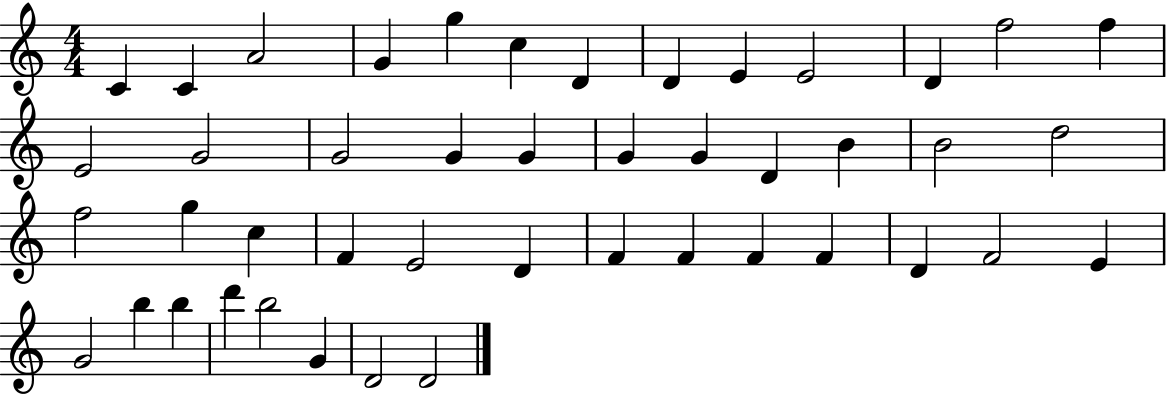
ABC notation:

X:1
T:
M:4/4
L:1/8
K:C
C2 C2 A4 | G2 g2 c2 D2 | D2 E2 E4 | D2 f4 f2 |
E4 G4 | G4 G2 G2 | G2 G2 D2 B2 | B4 d4 |
f4 g2 c2 | F2 E4 D2 | F2 F2 F2 F2 | D2 F4 E2 |
G4 b2 b2 | d'2 b4 G2 | D4 D4 |]